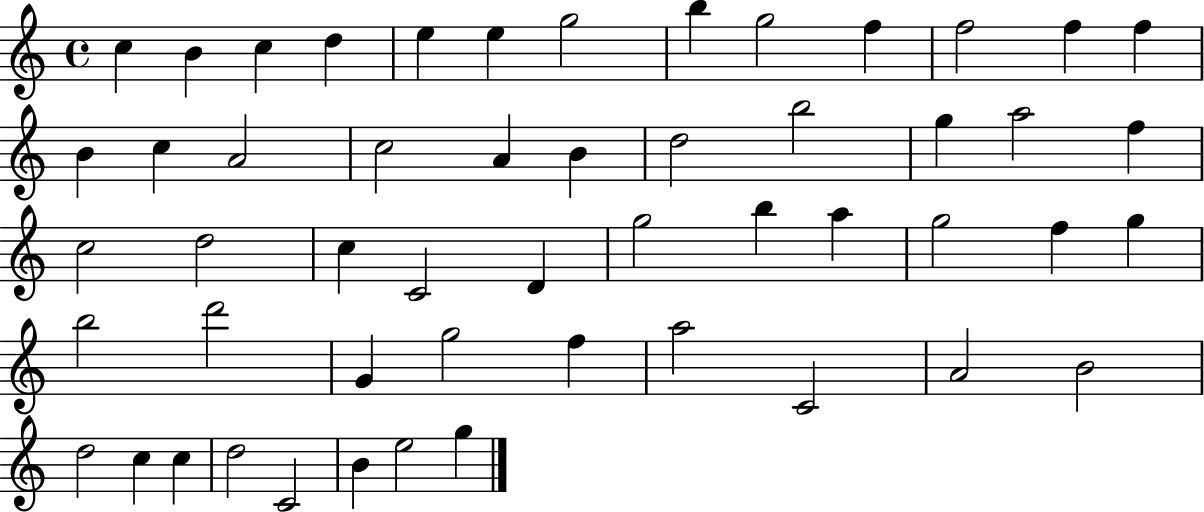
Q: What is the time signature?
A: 4/4